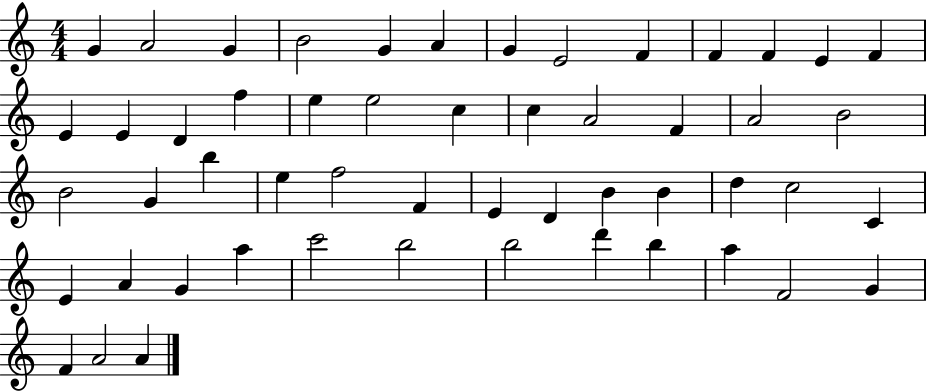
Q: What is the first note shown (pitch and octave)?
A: G4